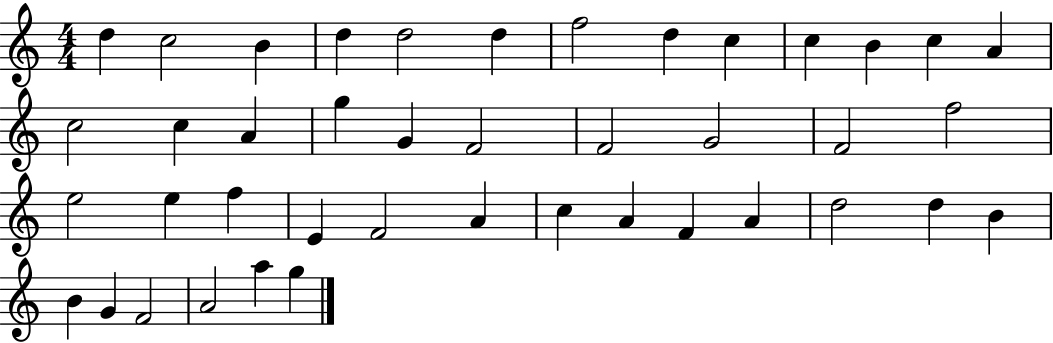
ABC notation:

X:1
T:
M:4/4
L:1/8
K:C
d2 c4 B2 | d2 d4 d2 | f4 d2 c2 | c2 B2 c2 A2 |
c4 c2 A2 | g2 G2 F4 | F4 G4 | F4 f4 |
e4 e2 f2 | E2 F4 A2 | c2 A2 F2 A2 | d4 d2 B2 |
B2 G2 F4 | A4 a2 g2 |]